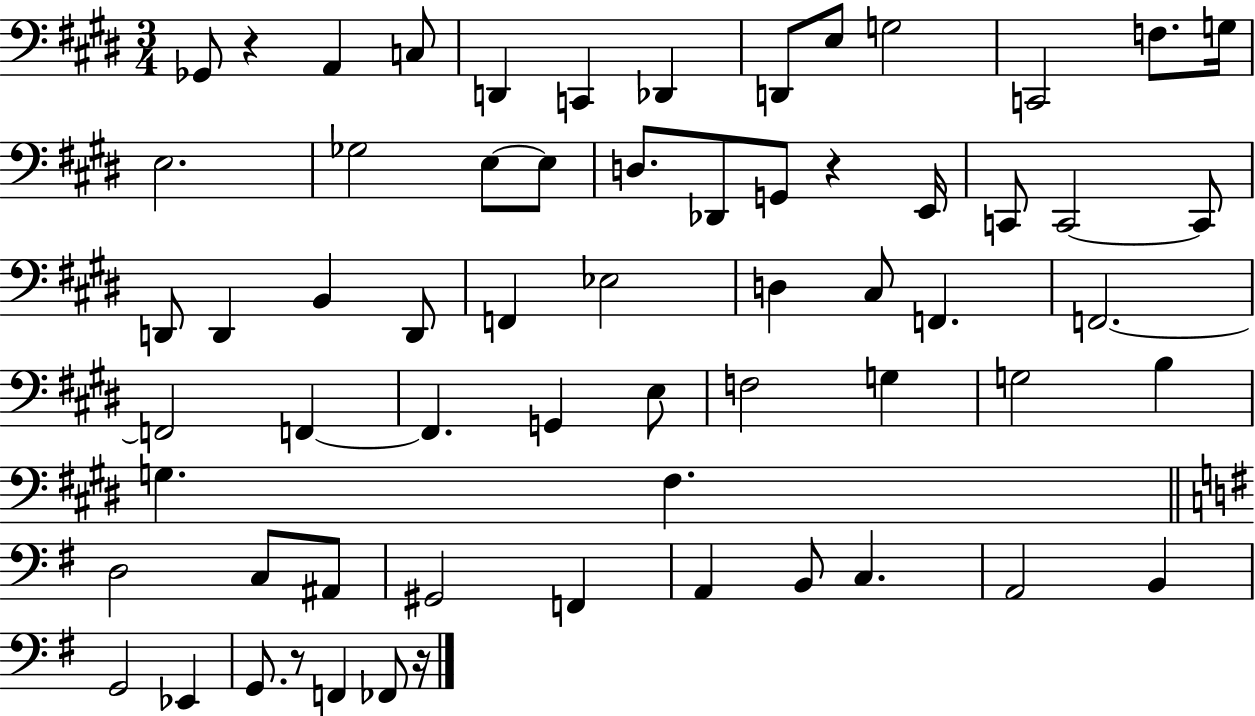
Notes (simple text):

Gb2/e R/q A2/q C3/e D2/q C2/q Db2/q D2/e E3/e G3/h C2/h F3/e. G3/s E3/h. Gb3/h E3/e E3/e D3/e. Db2/e G2/e R/q E2/s C2/e C2/h C2/e D2/e D2/q B2/q D2/e F2/q Eb3/h D3/q C#3/e F2/q. F2/h. F2/h F2/q F2/q. G2/q E3/e F3/h G3/q G3/h B3/q G3/q. F#3/q. D3/h C3/e A#2/e G#2/h F2/q A2/q B2/e C3/q. A2/h B2/q G2/h Eb2/q G2/e. R/e F2/q Fb2/e R/s